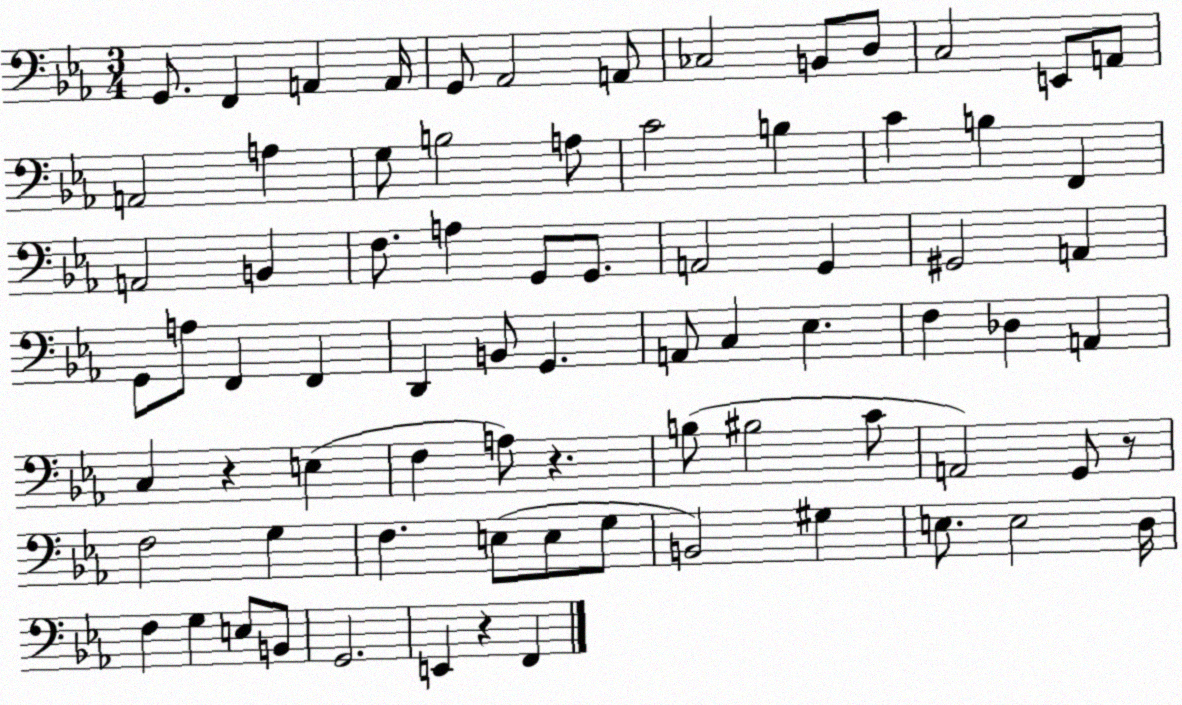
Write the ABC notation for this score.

X:1
T:
M:3/4
L:1/8
K:Eb clef=bass
G,,3/2 F,,2 =A,,2 =A,,/2 | G,, A,,4 =A,, | _C,4 =B,, D, | C,4 =E,, =A,, |
=A,,4 =A,2 | G, =B,4 =A, | C4 =B,2 | C2 =B,2 F,,2 |
=A,,4 =B,,2 | F,3/2 =A,2 G,, G,,3/2 | =A,,4 G,,2 | ^G,,4 =A,,2 |
G,, =A, F,,2 F,,2 | D,,2 =B,, G,,3 | =A,, C,2 E,3 | F,2 _D,2 =A,,2 |
C,2 z2 (=E,2 | F,2 =A,) z3 | (=B, ^B,4 C | =A,,4) G,, z |
F,4 G,2 | F,3 (=E, =E, G, | =B,,4) ^G,2 | =E,3/2 =E,4 D,/2 |
F,2 G,2 =E, =B,, | G,,6 | =E,,2 z2 F,,2 |]